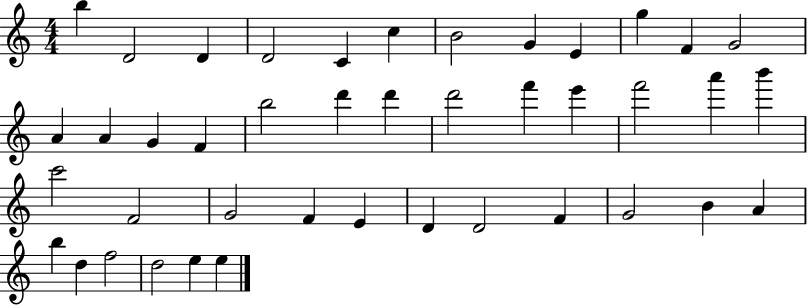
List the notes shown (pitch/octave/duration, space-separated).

B5/q D4/h D4/q D4/h C4/q C5/q B4/h G4/q E4/q G5/q F4/q G4/h A4/q A4/q G4/q F4/q B5/h D6/q D6/q D6/h F6/q E6/q F6/h A6/q B6/q C6/h F4/h G4/h F4/q E4/q D4/q D4/h F4/q G4/h B4/q A4/q B5/q D5/q F5/h D5/h E5/q E5/q